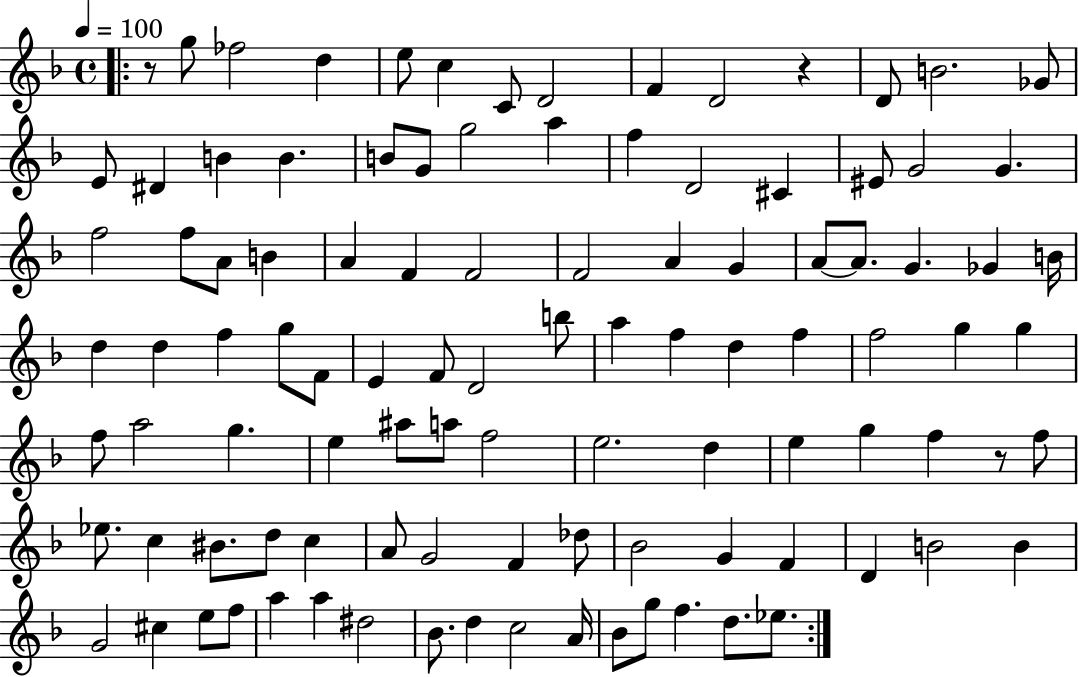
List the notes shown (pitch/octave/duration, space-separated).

R/e G5/e Fb5/h D5/q E5/e C5/q C4/e D4/h F4/q D4/h R/q D4/e B4/h. Gb4/e E4/e D#4/q B4/q B4/q. B4/e G4/e G5/h A5/q F5/q D4/h C#4/q E#4/e G4/h G4/q. F5/h F5/e A4/e B4/q A4/q F4/q F4/h F4/h A4/q G4/q A4/e A4/e. G4/q. Gb4/q B4/s D5/q D5/q F5/q G5/e F4/e E4/q F4/e D4/h B5/e A5/q F5/q D5/q F5/q F5/h G5/q G5/q F5/e A5/h G5/q. E5/q A#5/e A5/e F5/h E5/h. D5/q E5/q G5/q F5/q R/e F5/e Eb5/e. C5/q B#4/e. D5/e C5/q A4/e G4/h F4/q Db5/e Bb4/h G4/q F4/q D4/q B4/h B4/q G4/h C#5/q E5/e F5/e A5/q A5/q D#5/h Bb4/e. D5/q C5/h A4/s Bb4/e G5/e F5/q. D5/e. Eb5/e.